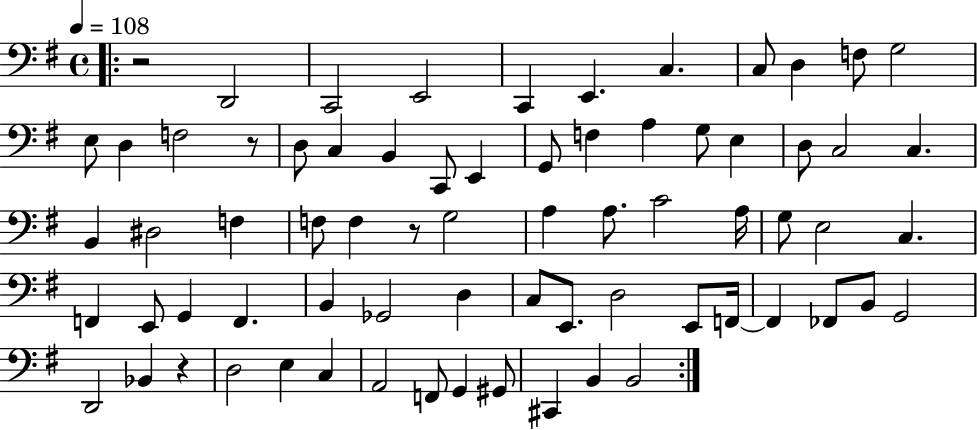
R/h D2/h C2/h E2/h C2/q E2/q. C3/q. C3/e D3/q F3/e G3/h E3/e D3/q F3/h R/e D3/e C3/q B2/q C2/e E2/q G2/e F3/q A3/q G3/e E3/q D3/e C3/h C3/q. B2/q D#3/h F3/q F3/e F3/q R/e G3/h A3/q A3/e. C4/h A3/s G3/e E3/h C3/q. F2/q E2/e G2/q F2/q. B2/q Gb2/h D3/q C3/e E2/e. D3/h E2/e F2/s F2/q Fb2/e B2/e G2/h D2/h Bb2/q R/q D3/h E3/q C3/q A2/h F2/e G2/q G#2/e C#2/q B2/q B2/h